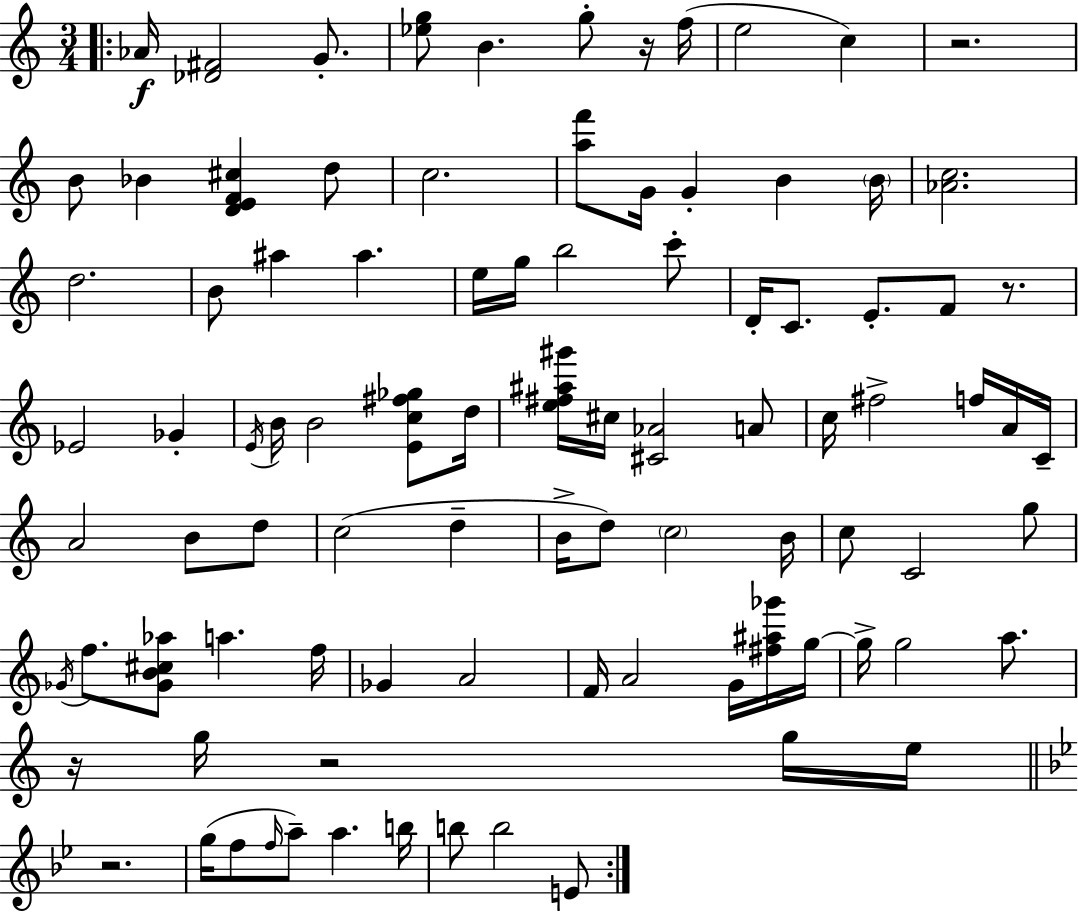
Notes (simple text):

Ab4/s [Db4,F#4]/h G4/e. [Eb5,G5]/e B4/q. G5/e R/s F5/s E5/h C5/q R/h. B4/e Bb4/q [D4,E4,F4,C#5]/q D5/e C5/h. [A5,F6]/e G4/s G4/q B4/q B4/s [Ab4,C5]/h. D5/h. B4/e A#5/q A#5/q. E5/s G5/s B5/h C6/e D4/s C4/e. E4/e. F4/e R/e. Eb4/h Gb4/q {E4/s} B4/s B4/h [E4,C5,F#5,Gb5]/e D5/s [E5,F#5,A#5,G#6]/s C#5/s [C#4,Ab4]/h A4/e C5/s F#5/h F5/s A4/s C4/s A4/h B4/e D5/e C5/h D5/q B4/s D5/e C5/h B4/s C5/e C4/h G5/e {Gb4/s} F5/e. [Gb4,B4,C#5,Ab5]/e A5/q. F5/s Gb4/q A4/h F4/s A4/h G4/s [F#5,A#5,Gb6]/s G5/s G5/s G5/h A5/e. R/s G5/s R/h G5/s E5/s R/h. G5/s F5/e {F5/s} A5/e A5/q. B5/s B5/e B5/h E4/e